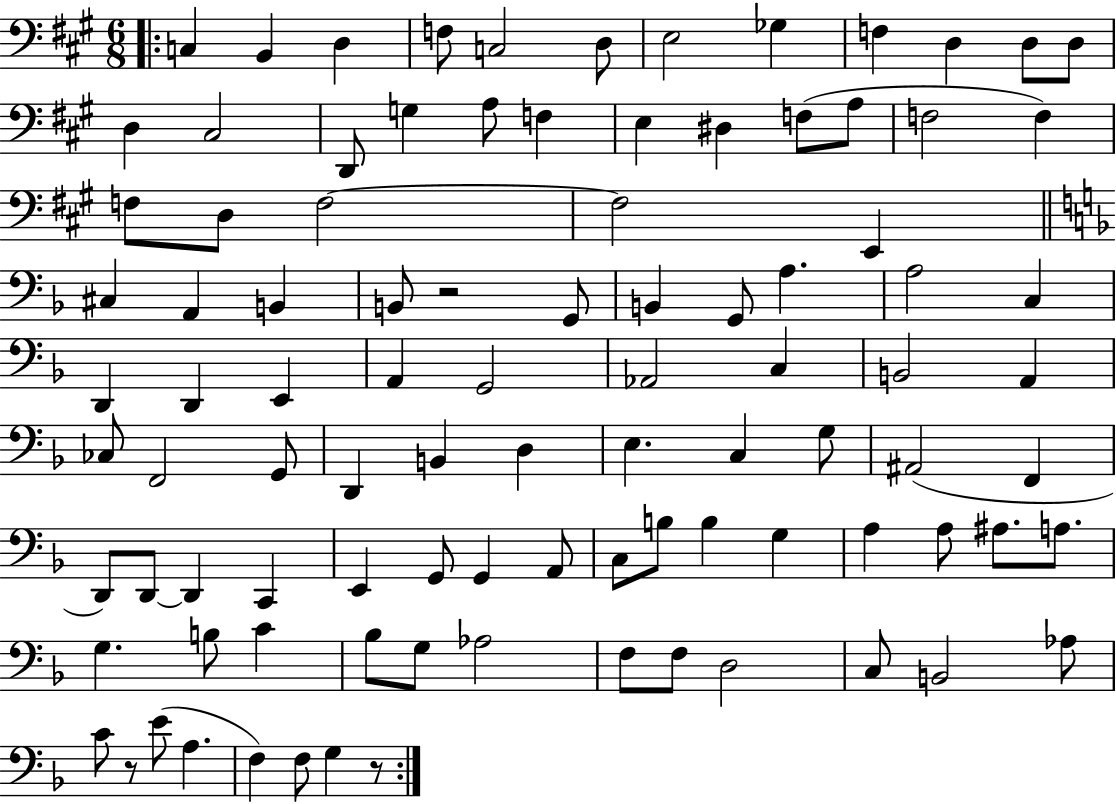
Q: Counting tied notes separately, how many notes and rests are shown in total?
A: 96